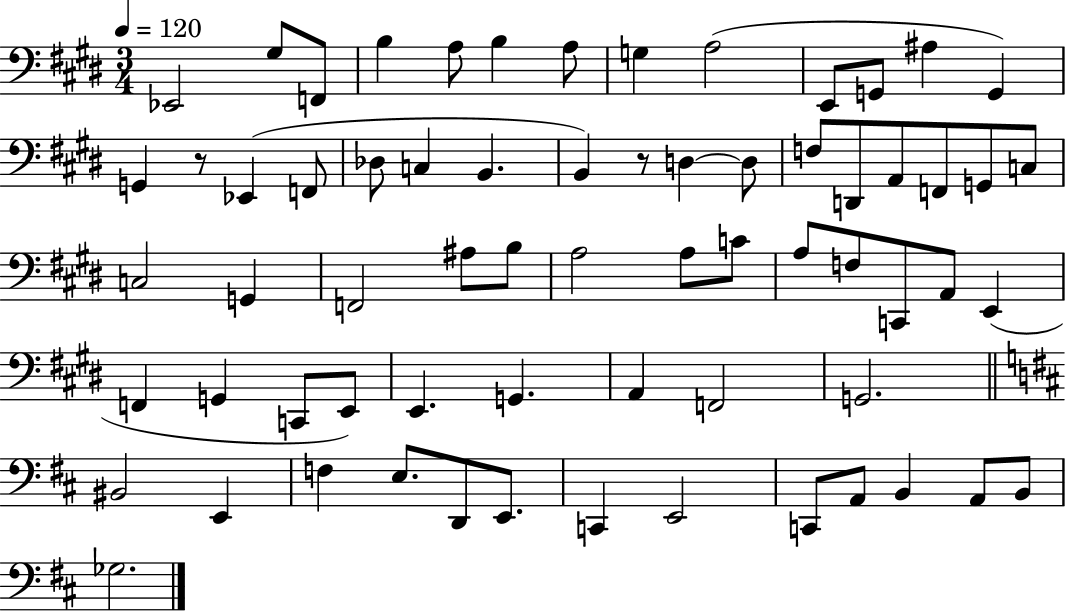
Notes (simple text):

Eb2/h G#3/e F2/e B3/q A3/e B3/q A3/e G3/q A3/h E2/e G2/e A#3/q G2/q G2/q R/e Eb2/q F2/e Db3/e C3/q B2/q. B2/q R/e D3/q D3/e F3/e D2/e A2/e F2/e G2/e C3/e C3/h G2/q F2/h A#3/e B3/e A3/h A3/e C4/e A3/e F3/e C2/e A2/e E2/q F2/q G2/q C2/e E2/e E2/q. G2/q. A2/q F2/h G2/h. B#2/h E2/q F3/q E3/e. D2/e E2/e. C2/q E2/h C2/e A2/e B2/q A2/e B2/e Gb3/h.